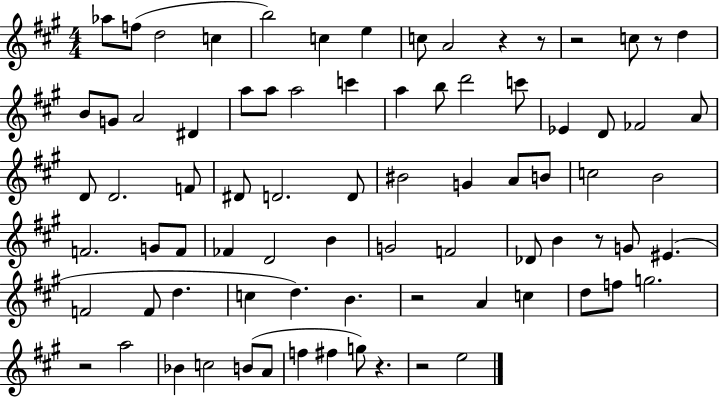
Ab5/e F5/e D5/h C5/q B5/h C5/q E5/q C5/e A4/h R/q R/e R/h C5/e R/e D5/q B4/e G4/e A4/h D#4/q A5/e A5/e A5/h C6/q A5/q B5/e D6/h C6/e Eb4/q D4/e Fb4/h A4/e D4/e D4/h. F4/e D#4/e D4/h. D4/e B#4/h G4/q A4/e B4/e C5/h B4/h F4/h. G4/e F4/e Fb4/q D4/h B4/q G4/h F4/h Db4/e B4/q R/e G4/e E#4/q. F4/h F4/e D5/q. C5/q D5/q. B4/q. R/h A4/q C5/q D5/e F5/e G5/h. R/h A5/h Bb4/q C5/h B4/e A4/e F5/q F#5/q G5/e R/q. R/h E5/h